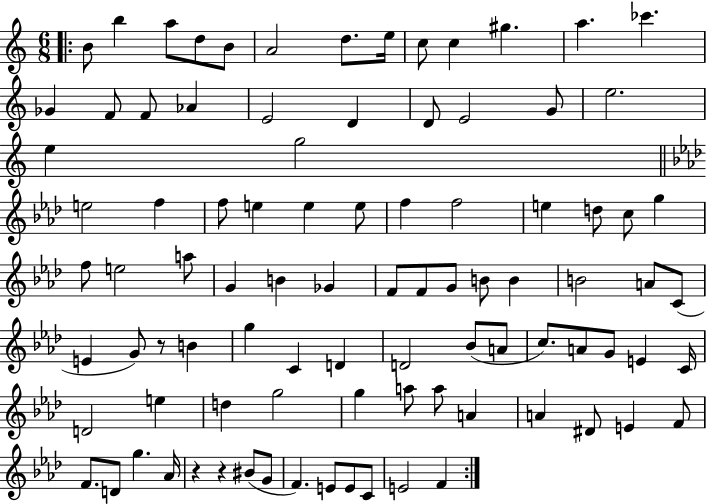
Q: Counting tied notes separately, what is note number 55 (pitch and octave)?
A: G5